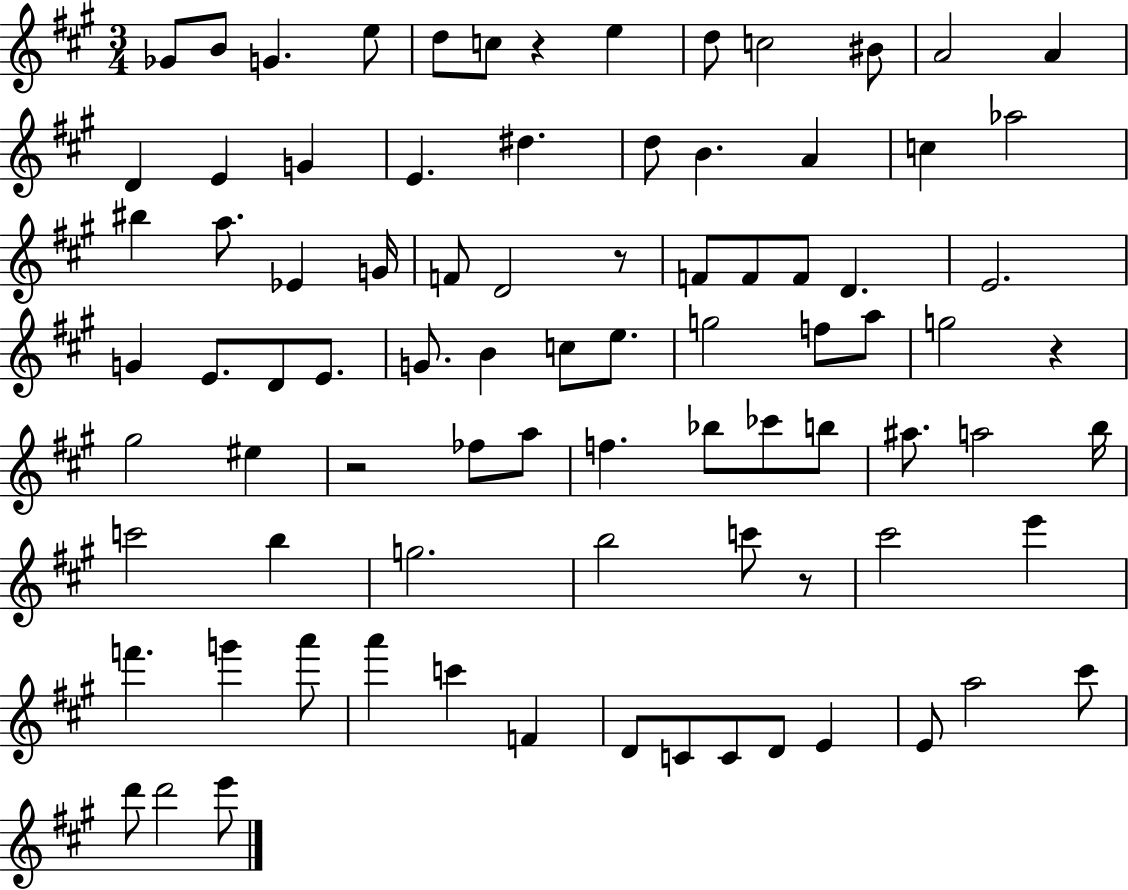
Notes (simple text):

Gb4/e B4/e G4/q. E5/e D5/e C5/e R/q E5/q D5/e C5/h B#4/e A4/h A4/q D4/q E4/q G4/q E4/q. D#5/q. D5/e B4/q. A4/q C5/q Ab5/h B#5/q A5/e. Eb4/q G4/s F4/e D4/h R/e F4/e F4/e F4/e D4/q. E4/h. G4/q E4/e. D4/e E4/e. G4/e. B4/q C5/e E5/e. G5/h F5/e A5/e G5/h R/q G#5/h E#5/q R/h Fb5/e A5/e F5/q. Bb5/e Cb6/e B5/e A#5/e. A5/h B5/s C6/h B5/q G5/h. B5/h C6/e R/e C#6/h E6/q F6/q. G6/q A6/e A6/q C6/q F4/q D4/e C4/e C4/e D4/e E4/q E4/e A5/h C#6/e D6/e D6/h E6/e